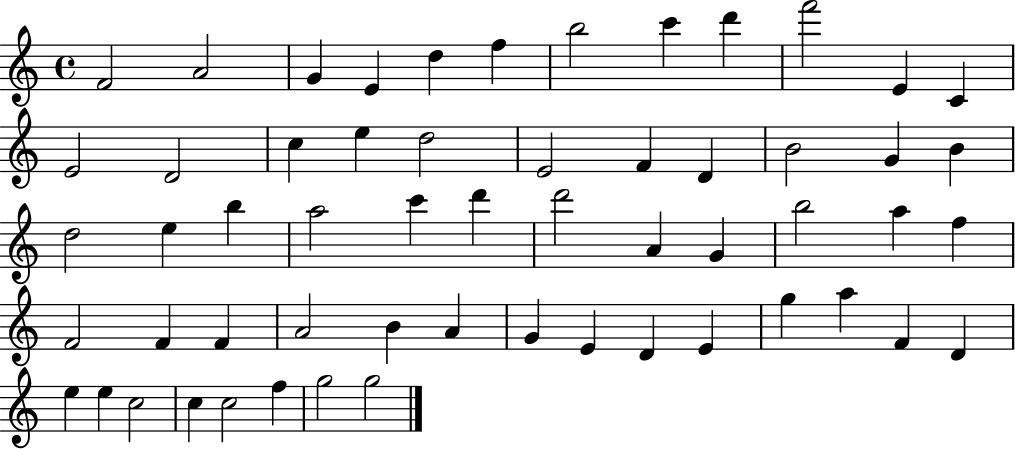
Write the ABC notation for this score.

X:1
T:
M:C
L:1/8
K:C
F4 A4 | G2 E2 d2 f2 | b4 c'2 d'2 | f'4 E2 C2 |
E4 D4 | c2 e2 d4 | E4 F2 D2 | B4 G2 B2 |
d4 e2 b2 | a4 c'2 d'2 | d'4 A2 G2 | b4 a2 f2 |
F4 F2 F2 | A4 B2 A2 | G2 E2 D2 E2 | g2 a2 F2 D2 |
e2 e2 c4 | c2 c4 f2 | g4 g4 |]